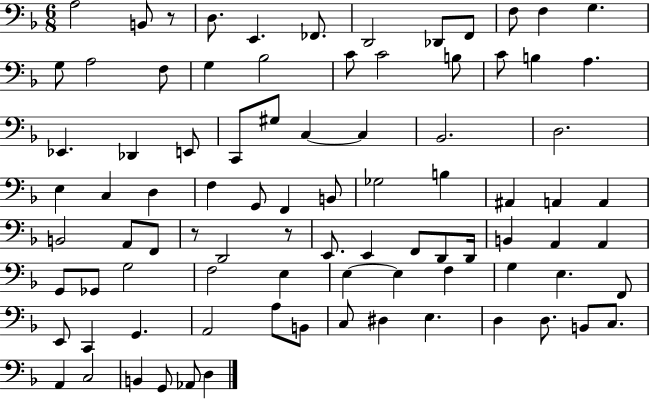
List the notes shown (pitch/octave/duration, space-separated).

A3/h B2/e R/e D3/e. E2/q. Fb2/e. D2/h Db2/e F2/e F3/e F3/q G3/q. G3/e A3/h F3/e G3/q Bb3/h C4/e C4/h B3/e C4/e B3/q A3/q. Eb2/q. Db2/q E2/e C2/e G#3/e C3/q C3/q Bb2/h. D3/h. E3/q C3/q D3/q F3/q G2/e F2/q B2/e Gb3/h B3/q A#2/q A2/q A2/q B2/h A2/e F2/e R/e D2/h R/e E2/e. E2/q F2/e D2/e D2/s B2/q A2/q A2/q G2/e Gb2/e G3/h F3/h E3/q E3/q E3/q F3/q G3/q E3/q. F2/e E2/e C2/q G2/q. A2/h A3/e B2/e C3/e D#3/q E3/q. D3/q D3/e. B2/e C3/e. A2/q C3/h B2/q G2/e Ab2/e D3/q